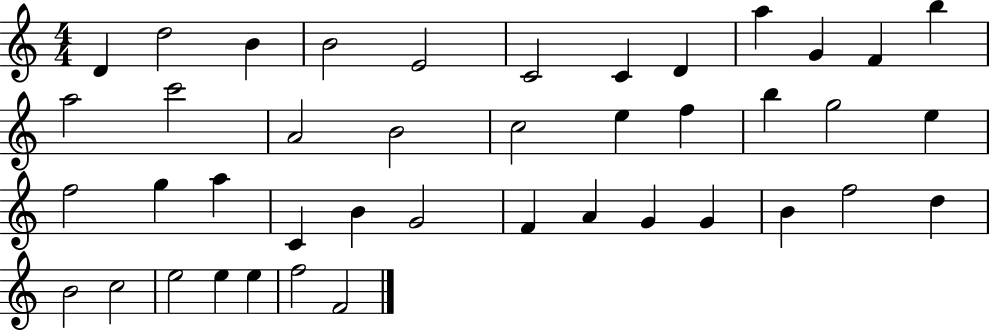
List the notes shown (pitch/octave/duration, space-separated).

D4/q D5/h B4/q B4/h E4/h C4/h C4/q D4/q A5/q G4/q F4/q B5/q A5/h C6/h A4/h B4/h C5/h E5/q F5/q B5/q G5/h E5/q F5/h G5/q A5/q C4/q B4/q G4/h F4/q A4/q G4/q G4/q B4/q F5/h D5/q B4/h C5/h E5/h E5/q E5/q F5/h F4/h